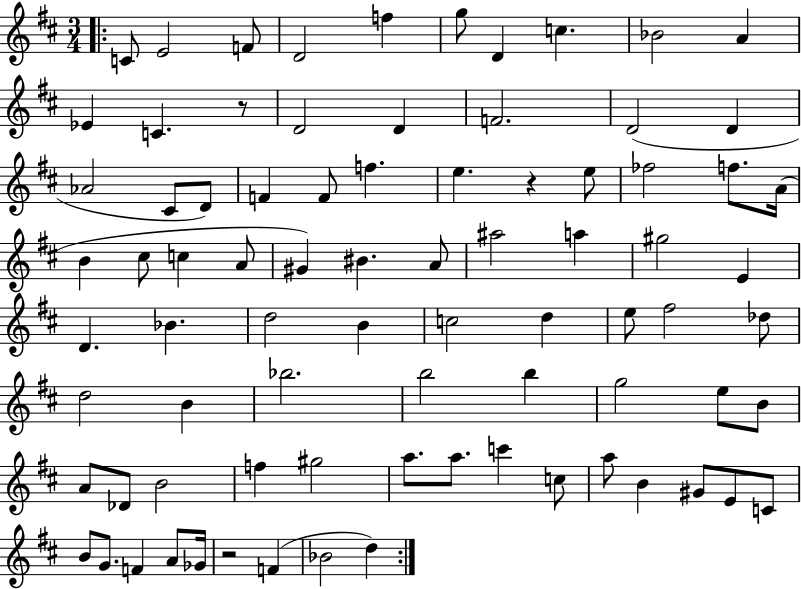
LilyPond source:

{
  \clef treble
  \numericTimeSignature
  \time 3/4
  \key d \major
  \repeat volta 2 { \bar ".|:" c'8 e'2 f'8 | d'2 f''4 | g''8 d'4 c''4. | bes'2 a'4 | \break ees'4 c'4. r8 | d'2 d'4 | f'2. | d'2( d'4 | \break aes'2 cis'8 d'8) | f'4 f'8 f''4. | e''4. r4 e''8 | fes''2 f''8. a'16( | \break b'4 cis''8 c''4 a'8 | gis'4) bis'4. a'8 | ais''2 a''4 | gis''2 e'4 | \break d'4. bes'4. | d''2 b'4 | c''2 d''4 | e''8 fis''2 des''8 | \break d''2 b'4 | bes''2. | b''2 b''4 | g''2 e''8 b'8 | \break a'8 des'8 b'2 | f''4 gis''2 | a''8. a''8. c'''4 c''8 | a''8 b'4 gis'8 e'8 c'8 | \break b'8 g'8. f'4 a'8 ges'16 | r2 f'4( | bes'2 d''4) | }
}